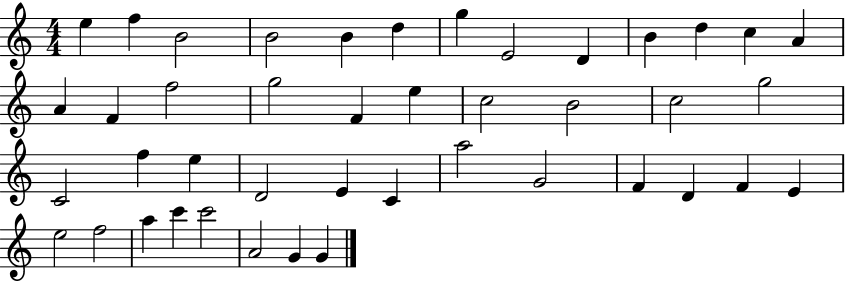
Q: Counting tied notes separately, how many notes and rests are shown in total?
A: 43